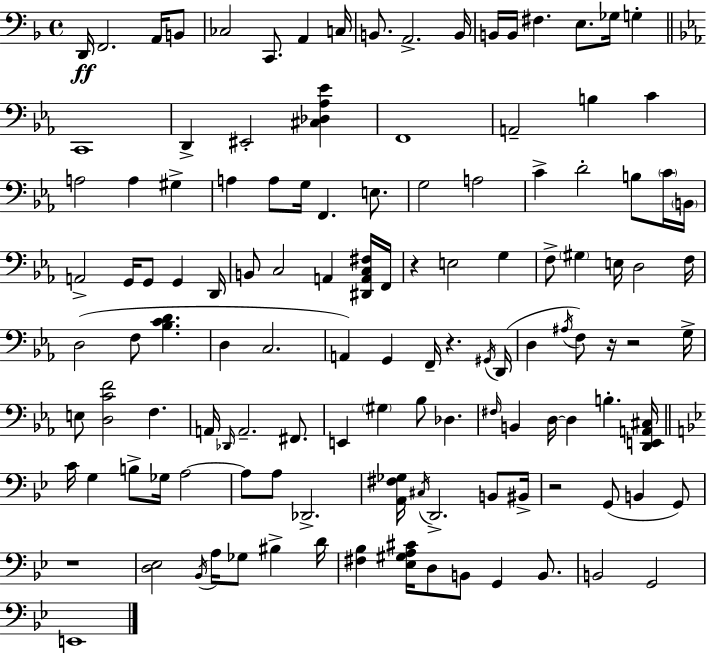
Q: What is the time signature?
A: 4/4